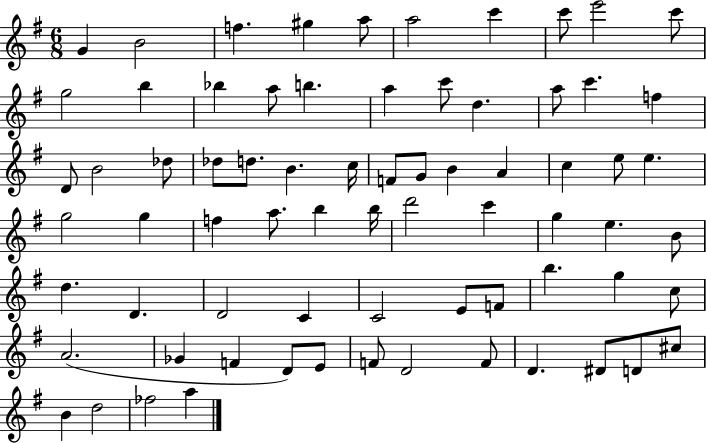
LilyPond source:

{
  \clef treble
  \numericTimeSignature
  \time 6/8
  \key g \major
  g'4 b'2 | f''4. gis''4 a''8 | a''2 c'''4 | c'''8 e'''2 c'''8 | \break g''2 b''4 | bes''4 a''8 b''4. | a''4 c'''8 d''4. | a''8 c'''4. f''4 | \break d'8 b'2 des''8 | des''8 d''8. b'4. c''16 | f'8 g'8 b'4 a'4 | c''4 e''8 e''4. | \break g''2 g''4 | f''4 a''8. b''4 b''16 | d'''2 c'''4 | g''4 e''4. b'8 | \break d''4. d'4. | d'2 c'4 | c'2 e'8 f'8 | b''4. g''4 c''8 | \break a'2.( | ges'4 f'4 d'8) e'8 | f'8 d'2 f'8 | d'4. dis'8 d'8 cis''8 | \break b'4 d''2 | fes''2 a''4 | \bar "|."
}